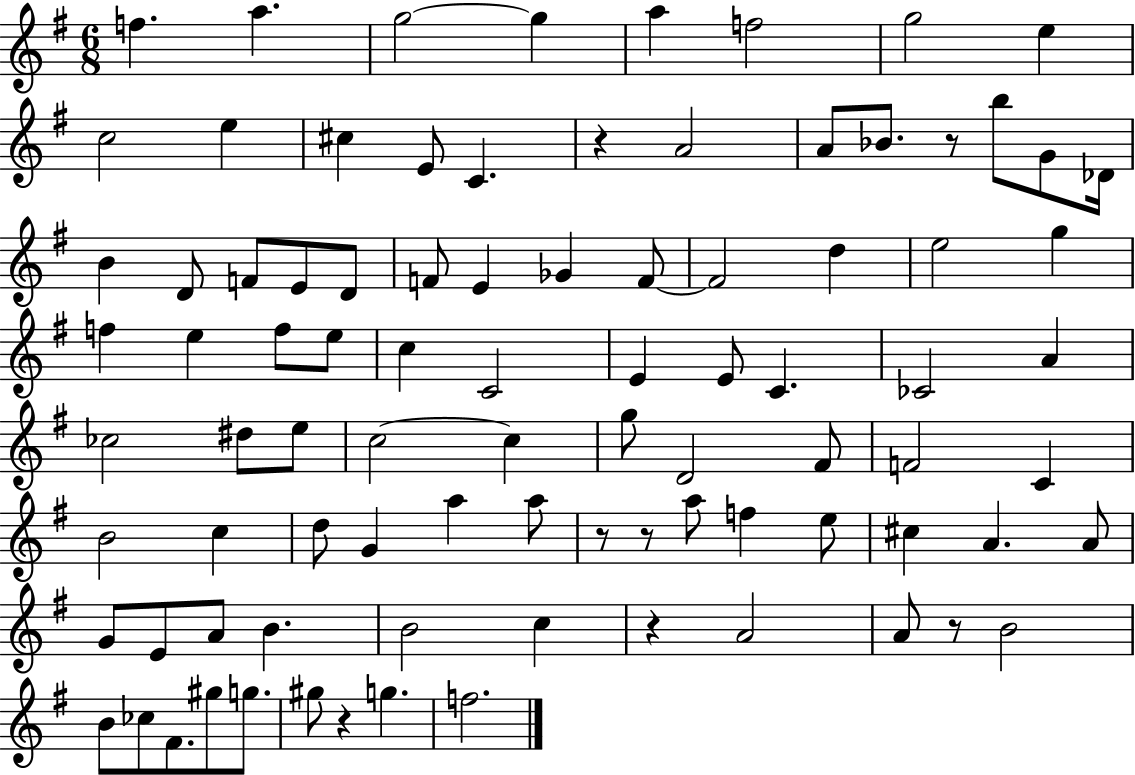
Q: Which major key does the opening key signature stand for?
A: G major